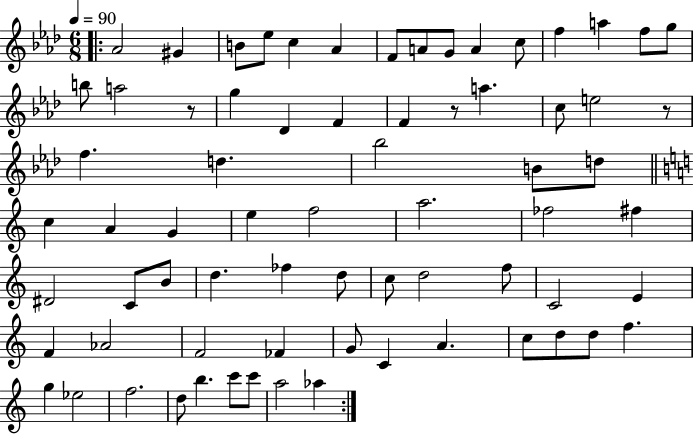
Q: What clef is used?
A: treble